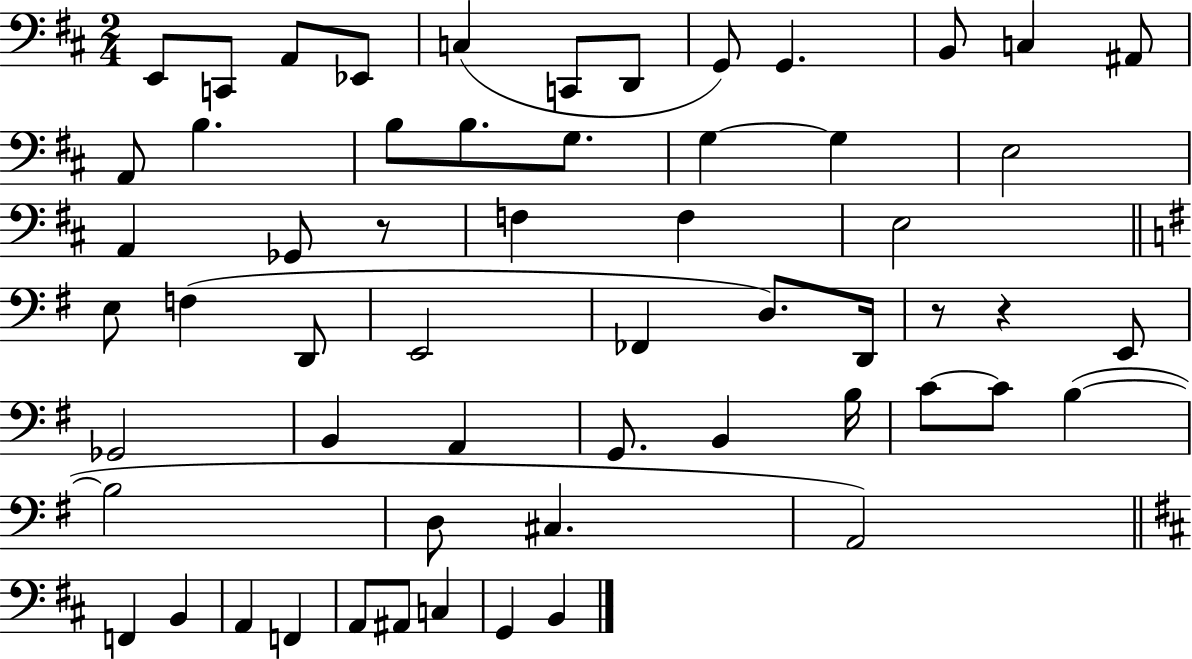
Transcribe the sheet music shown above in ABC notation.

X:1
T:
M:2/4
L:1/8
K:D clef=bass
E,, =C,, A,, _E,, | (=C,2 =C,, D,, | G,,) G,,3 | B,, =C,2 ^A,, |
A,, B,3 | B, B,3/2 G,3/2 | G,2- G,2 | E,4 |
A,,2 _G,, z | =F,2 =F,2 | E,4 ||
K:G clef=bass
E, (=F,2 D,, | E,,4 | _F,,2 D,3/2) D,,/2 | z z2 E,, |
_G,,4 | B,,2 A,,2 | G,,3/2 B,,2 B,/2 | C- C (B,2- |
B,4 | D, ^C,3 | A,,4) ||
K:Bm clef=bass
=F,,2 B,,2 | A,,2 =F,,2 | A,, ^A,, =C,2 | G,,2 B,,2 |]